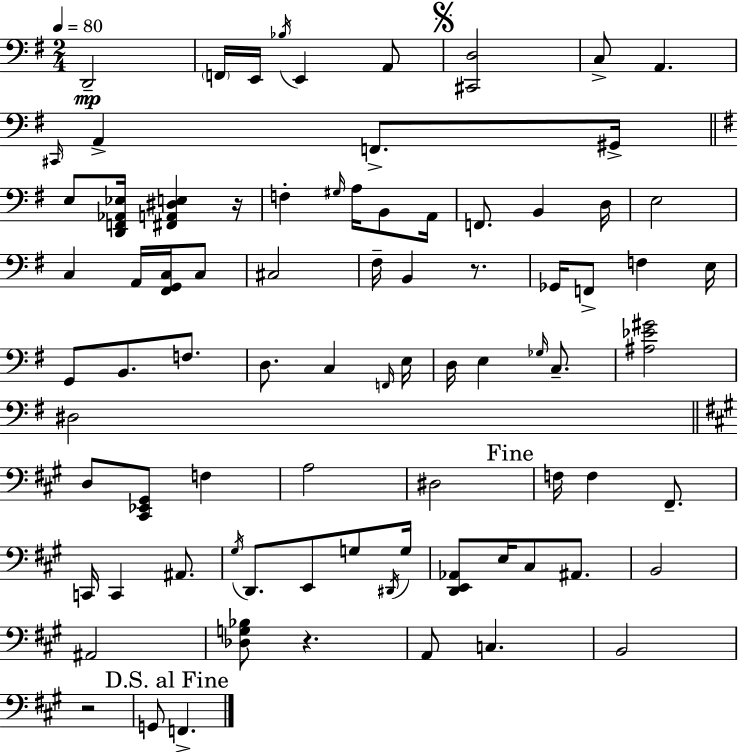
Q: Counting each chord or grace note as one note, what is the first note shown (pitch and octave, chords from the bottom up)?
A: D2